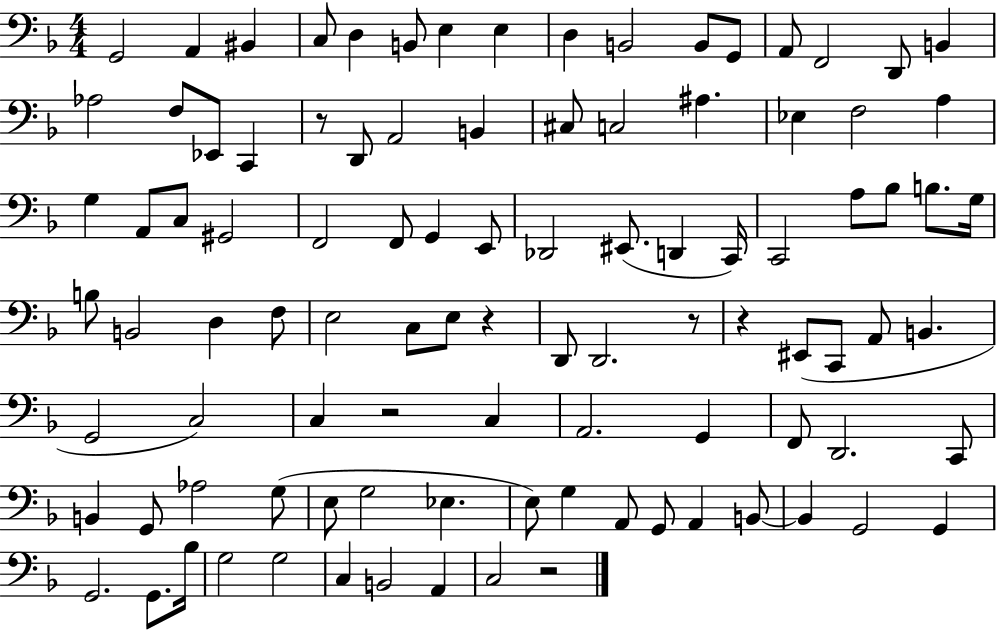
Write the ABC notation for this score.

X:1
T:
M:4/4
L:1/8
K:F clef=bass
G,,4 A,,2 ^B,,2 | C, D,2 =B,, E,2 E,2 | D,2 =B,,4 =B,, G,, | A,, F,,4 D,, =B,,2 |
_A,4 F, _E,, C,,2 | z D,, A,,4 =B,,2 | ^C, =C,4 ^A,3 | _E,2 F,4 A,2 |
G,2 A,, C, ^G,,4 | F,,4 F,, G,,2 E,, | _D,,4 (^E,,3/2 =D,,2 C,,/2) | C,,4 A, B, =B,3/2 G,/2 |
=B, =B,,4 D,2 F, | E,4 C, E, z2 | D,, D,,6 z | z2 (^E,, C,, A,, =B,,3 |
G,,4 C,4) | C,2 z4 C,2 | A,,6 G,,2 | F,, D,,6 C,, |
=B,,2 G,, _A,4 (G, | E, G,4 _E,3 | E,) G,2 A,, G,, A,,2 =B,,- | =B,,2 G,,4 G,,2 |
G,,6 G,,3/2 B,/2 | G,4 G,4 | C,2 =B,,4 A,,2 | C,4 z4 |]